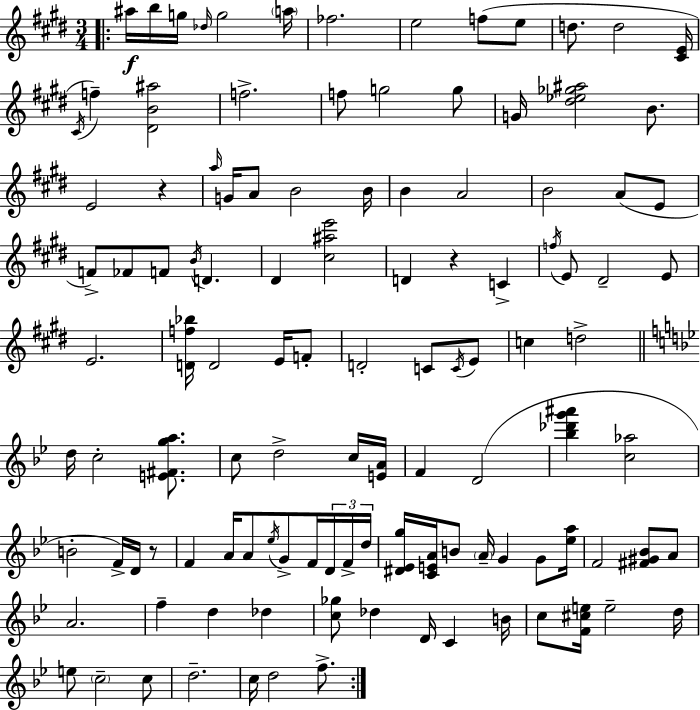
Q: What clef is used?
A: treble